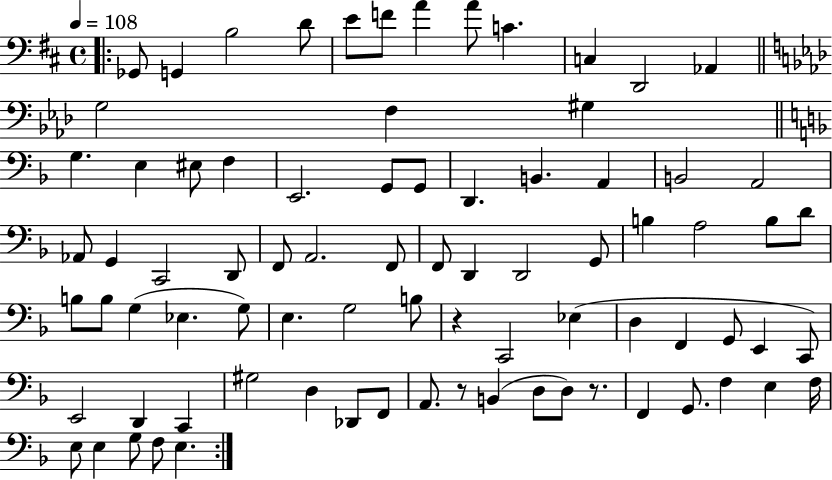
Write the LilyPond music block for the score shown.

{
  \clef bass
  \time 4/4
  \defaultTimeSignature
  \key d \major
  \tempo 4 = 108
  \repeat volta 2 { \bar ".|:" ges,8 g,4 b2 d'8 | e'8 f'8 a'4 a'8 c'4. | c4 d,2 aes,4 | \bar "||" \break \key f \minor g2 f4 gis4 | \bar "||" \break \key d \minor g4. e4 eis8 f4 | e,2. g,8 g,8 | d,4. b,4. a,4 | b,2 a,2 | \break aes,8 g,4 c,2 d,8 | f,8 a,2. f,8 | f,8 d,4 d,2 g,8 | b4 a2 b8 d'8 | \break b8 b8 g4( ees4. g8) | e4. g2 b8 | r4 c,2 ees4( | d4 f,4 g,8 e,4 c,8) | \break e,2 d,4 c,4 | gis2 d4 des,8 f,8 | a,8. r8 b,4( d8 d8) r8. | f,4 g,8. f4 e4 f16 | \break e8 e4 g8 f8 e4. | }
}